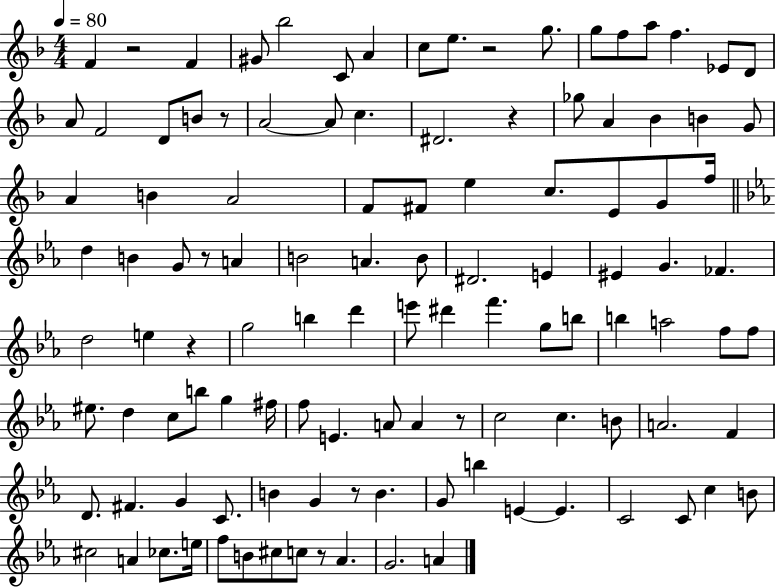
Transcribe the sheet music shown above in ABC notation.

X:1
T:
M:4/4
L:1/8
Q:1/4=80
K:F
F2 z4 F2 | ^G b4 C A2 | c e3/2 z4 g3/2 | g f a f3 _E D |
A F4 D =B z | A4- A c3 | ^D6 z2 | _g A2 B2 =B2 =G |
A2 =B2 A4 | F ^F e2 c3/2 E G =f/2 ||
K:Cm
d2 =B2 G z =A2 | =B4 =A3 =B | ^D6 =E2 | ^E2 G3 _F3 |
d4 =e2 z2 | g4 =b2 d'2 | =e' ^d'2 f'3 g =b | =b2 =a4 f f |
^e3/2 d2 c =b g2 ^f/2 | f =E3 =A =A2 z | c4 c3 =B | =A6 F2 |
D3/2 ^F3 G2 C3/2 | =B2 G2 z =B3 | G =b2 =E2- =E3 | C4 C c2 =B |
^c4 =A2 _c3/2 =e/2 | f =B ^c =c z A3 | G6 =A2 |]